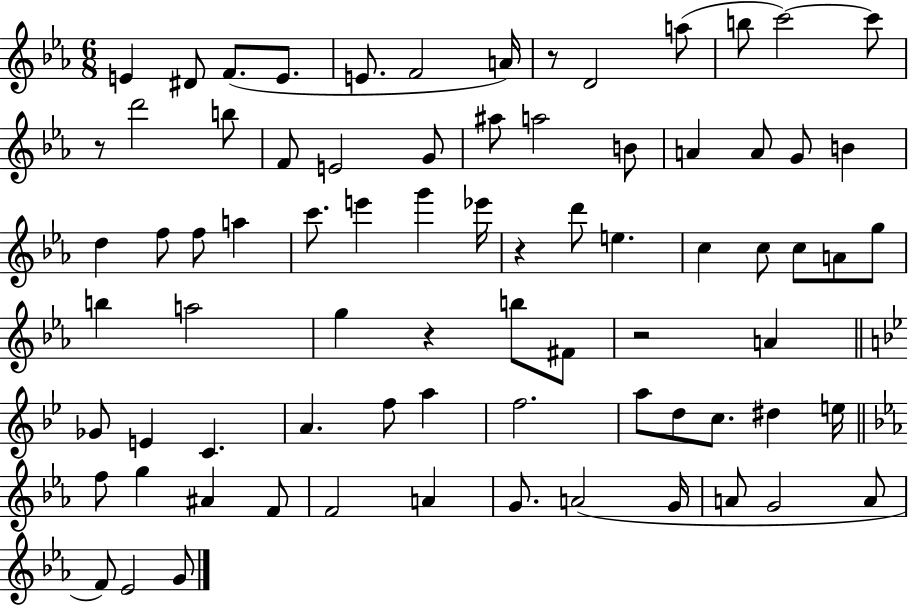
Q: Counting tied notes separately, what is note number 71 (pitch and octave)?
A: Eb4